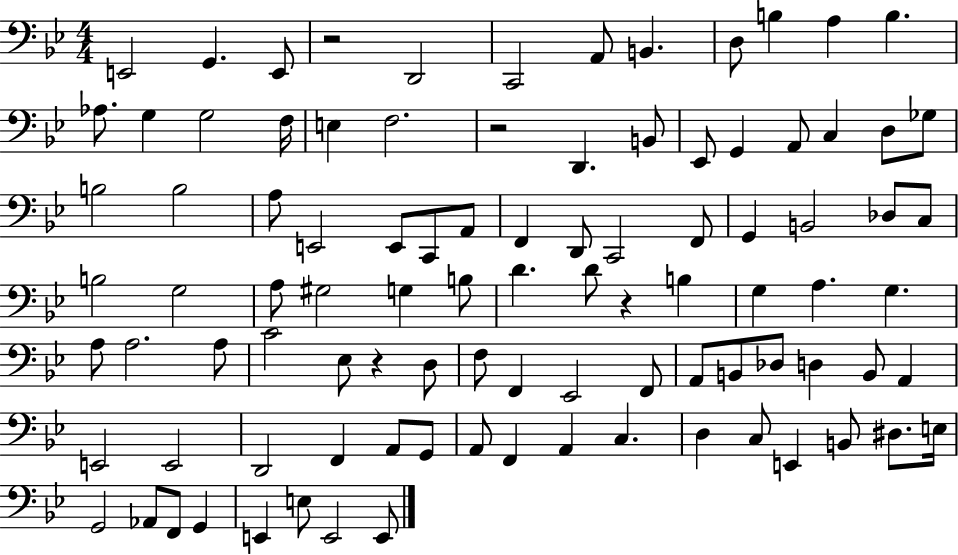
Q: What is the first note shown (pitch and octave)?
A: E2